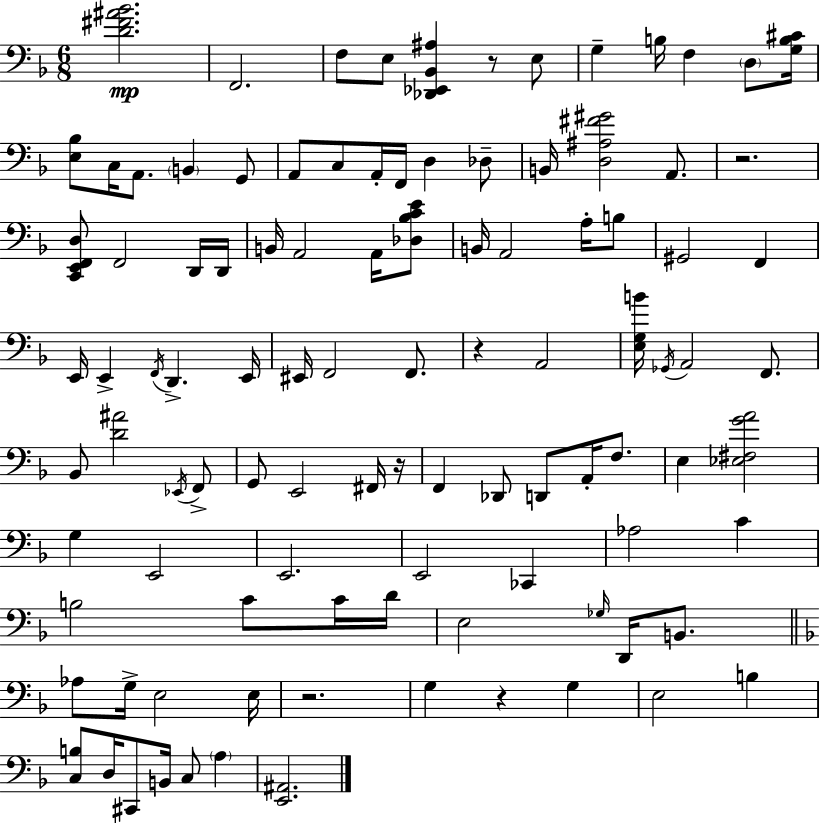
[D4,F#4,A#4,Bb4]/h. F2/h. F3/e E3/e [Db2,Eb2,Bb2,A#3]/q R/e E3/e G3/q B3/s F3/q D3/e [G3,B3,C#4]/s [E3,Bb3]/e C3/s A2/e. B2/q G2/e A2/e C3/e A2/s F2/s D3/q Db3/e B2/s [D3,A#3,F#4,G#4]/h A2/e. R/h. [C2,E2,F2,D3]/e F2/h D2/s D2/s B2/s A2/h A2/s [Db3,Bb3,C4,E4]/e B2/s A2/h A3/s B3/e G#2/h F2/q E2/s E2/q {F2/s} D2/q. E2/s E#2/s F2/h F2/e. R/q A2/h [E3,G3,B4]/s {Gb2/s} A2/h F2/e. Bb2/e [D4,A#4]/h {Eb2/s} F2/e G2/e E2/h F#2/s R/s F2/q Db2/e D2/e A2/s F3/e. E3/q [Eb3,F#3,G4,A4]/h G3/q E2/h E2/h. E2/h Cb2/q Ab3/h C4/q B3/h C4/e C4/s D4/s E3/h {Gb3/s} D2/s B2/e. Ab3/e G3/s E3/h E3/s R/h. G3/q R/q G3/q E3/h B3/q [C3,B3]/e D3/s C#2/e B2/s C3/e A3/q [E2,A#2]/h.